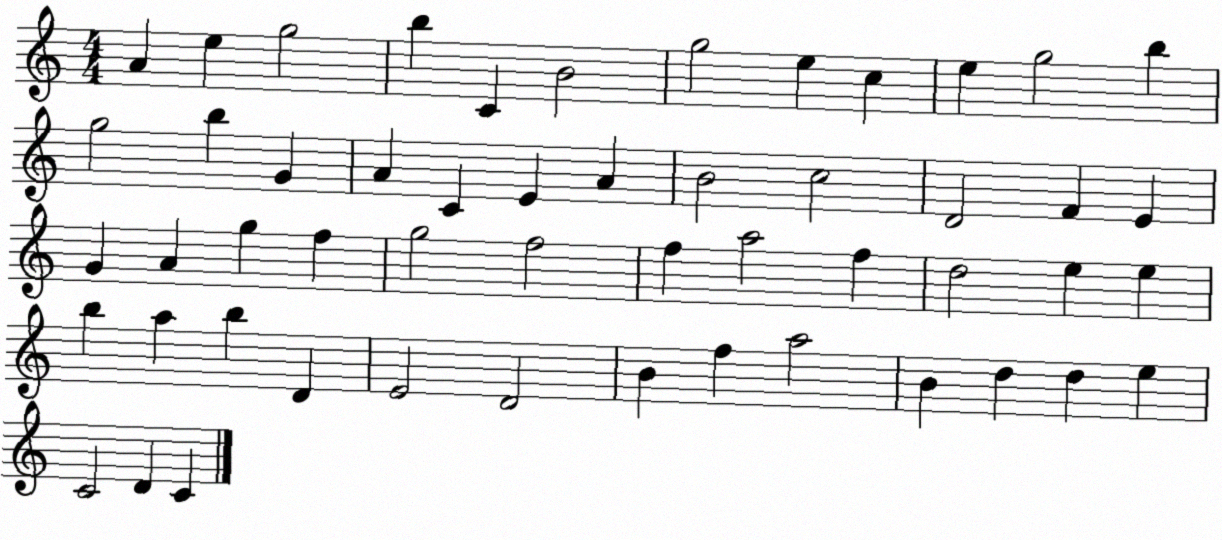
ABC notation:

X:1
T:
M:4/4
L:1/8
K:C
A2 e2 g4 | b2 C2 B4 | g4 e2 c2 | e2 g4 b2 |
g4 b2 G2 | A2 C2 E2 A2 | B4 c4 | D4 F2 E2 |
G2 A2 g2 f2 | g4 f4 | f2 a4 f2 | d4 e2 e2 |
b2 a2 b2 D2 | E4 D4 | B2 f2 a4 | B2 d2 d2 e2 |
C4 D2 C2 |]